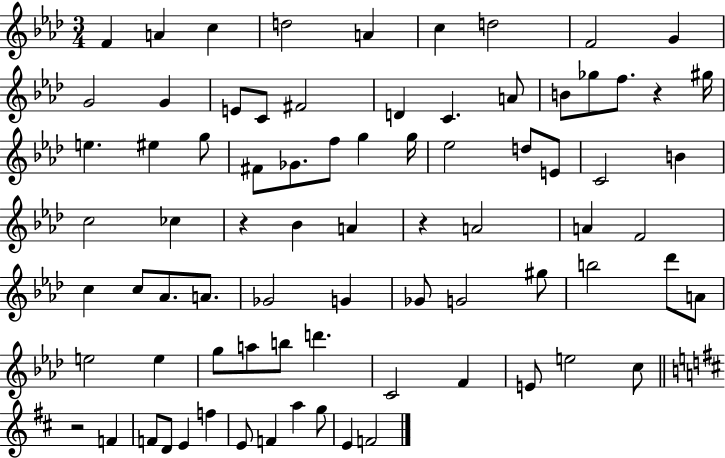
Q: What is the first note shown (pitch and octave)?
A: F4